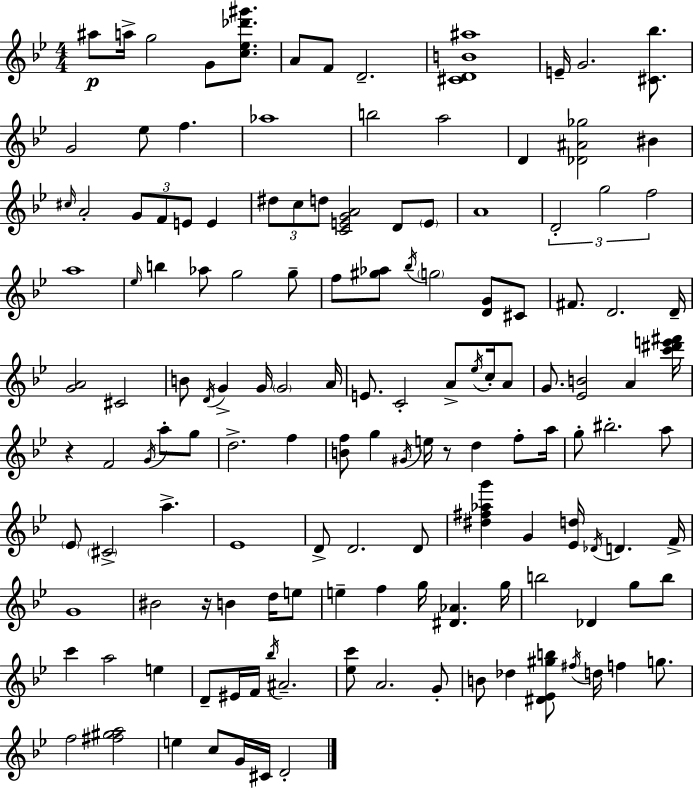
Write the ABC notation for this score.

X:1
T:
M:4/4
L:1/8
K:Gm
!p!^a !accent!=a/2 g4 G [ce_d'^g']3/2 | A F !tenuto!D6 | [^CD=B^a]8 | !tenuto!=E/2 G6 [^Cb]3/2 |
G4 e f3 | _a8 | =b4 a4 | D2 [_D^A_g]4 ^B2 |
{^c/2} .A4 (3G F =E =E2 | (3^d c =d [C=EGA]4 =D =E | A8 | (3.D4 g4 f4 |
a8 | {e/2} =b2 _a g4 !tenuto!g | f [^g_a] {/b/2} =g4 [D=G] ^C | ^F3/2 D6 !tenuto!D/2 |
[GA]4 ^C4 | =B {/D/2} !accent!G2 G/2 G4 A/2 | =E3/2 .C4 !accent!A {/_e/2} .c/2 A | G3/2 [E=B]4 A2 [c'^d'=e'^f']/2 |
z2 F4 {/G/2} .a g | !accent!d6 f2 | [=Bf] g2 {/^G/2} =e/2 z d2 .f a/2 | .g .^b6 a |
E !accent!^C4 !accent!a3 | E8 | !accent!D D6 D | [^d^f_ag']2 G2 [E=d]/2 {/_D/2} =D3 !accent!=F/2 |
G8 | ^B4 z/2 =B2 d/2 =e | !tenuto!=e2 f2 g/2 [^D_A]3 g/2 | =b4 _D2 g =b |
c'2 a4 =e2 | !tenuto!D ^E/2 F/2 {/b/2} !tenuto!^A6 | [ec'] A6 .G | =B _d2 [^DE^g=b] {/^f/2} =d/2 =f2 =g3/2 |
f4 [^f^ga]4 | =e2 c G/2 ^C/2 .D4 |]